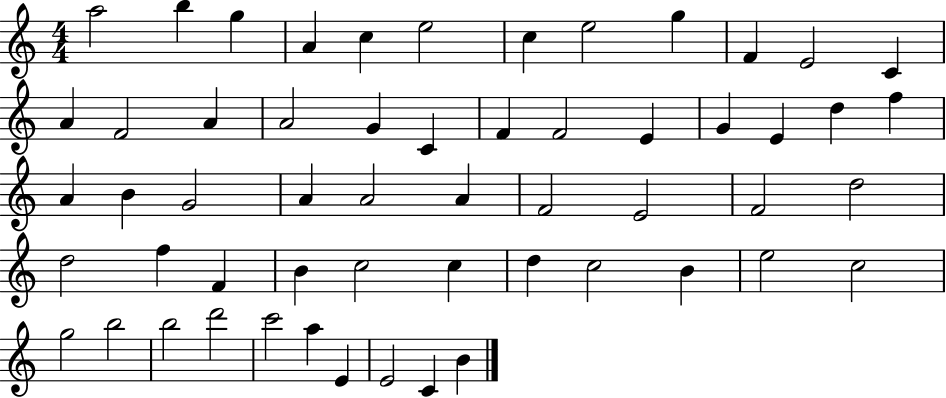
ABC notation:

X:1
T:
M:4/4
L:1/8
K:C
a4 b2 g2 | A2 c2 e4 | c2 e4 g2 | F2 E4 C2 |
A2 F4 A2 | A4 G2 C2 | F2 F4 E2 | G2 E2 d2 f2 |
A2 B2 G4 | A2 A4 A2 | F4 E4 | F4 d4 |
d4 f2 F2 | B2 c4 c2 | d2 c4 B2 | e4 c4 |
g4 b4 | b4 d'4 | c'4 a2 E2 | E4 C2 B2 |]